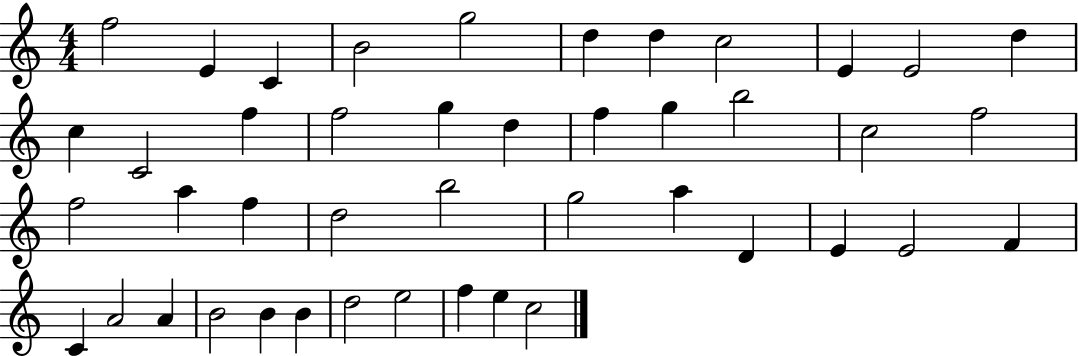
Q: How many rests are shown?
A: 0